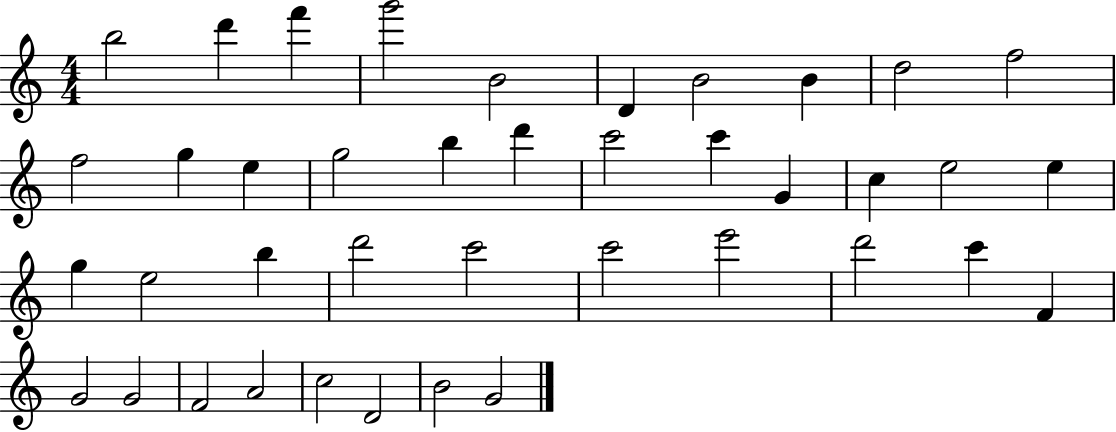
{
  \clef treble
  \numericTimeSignature
  \time 4/4
  \key c \major
  b''2 d'''4 f'''4 | g'''2 b'2 | d'4 b'2 b'4 | d''2 f''2 | \break f''2 g''4 e''4 | g''2 b''4 d'''4 | c'''2 c'''4 g'4 | c''4 e''2 e''4 | \break g''4 e''2 b''4 | d'''2 c'''2 | c'''2 e'''2 | d'''2 c'''4 f'4 | \break g'2 g'2 | f'2 a'2 | c''2 d'2 | b'2 g'2 | \break \bar "|."
}